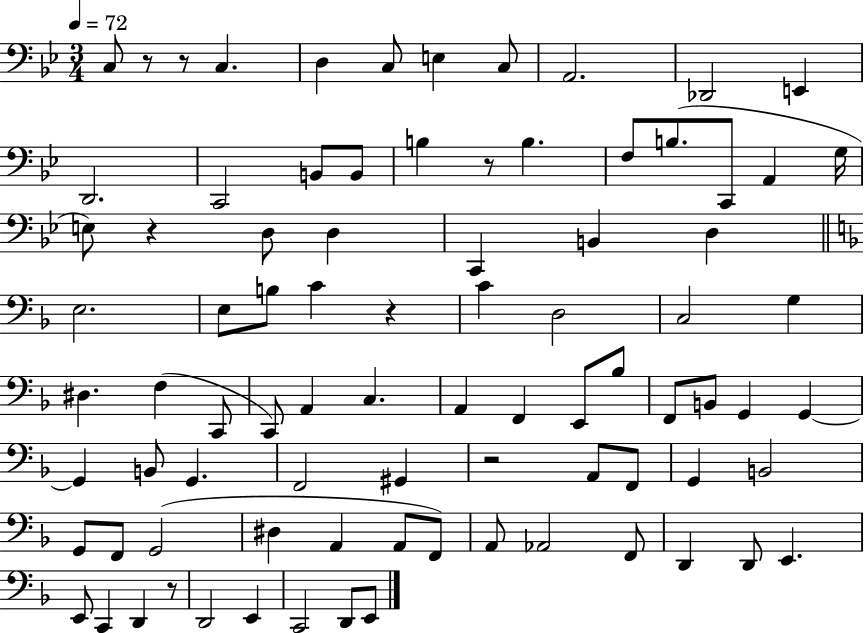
X:1
T:
M:3/4
L:1/8
Q:1/4=72
K:Bb clef=bass
C, z z C,3 | D,2 C, =E,2 C, | A,,6 | _D,,4 =E,,2 |
D,,6 | C,,4 =B,, =B,, | =B,2 z =B,3 | F, (=B,3/2 C,, A,,2 G,/2 |
=E,) z2 D, D,2 | C,,2 =B,,2 D,2 ||
K:Dm clef=bass
E,6 | E, =B, C2 z2 | C2 D,4 | C,4 G,2 |
^D,3 (F,2 C,, | C,,) A,,2 C,3 | A,,2 F,,2 E,, B, | F,, =B,, G,,2 G,,2- |
G,,2 =B,, G,,3 | F,,4 ^G,,2 | z4 A,, F,, | G,,2 =B,,4 |
G,, F,, (G,,4 | ^D,2 A,,2 A,, F,,) | A,, _A,,4 F,, | D,,2 D,, E,,3 |
E,, C,,2 D,,2 z | D,,4 E,,2 | C,,4 D,, E,, |]